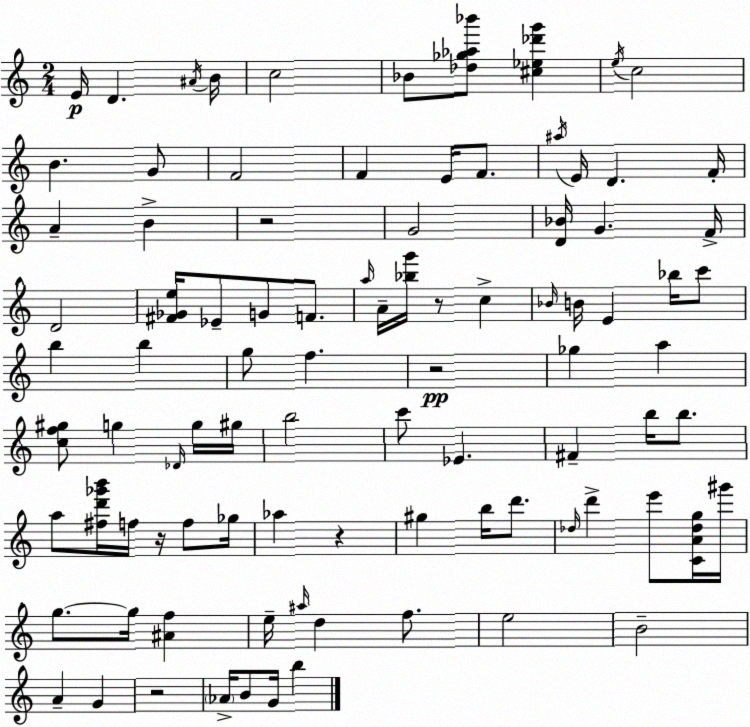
X:1
T:
M:2/4
L:1/8
K:C
!p!E/2 D3 {/^A/2} B/2 | c4 | _B [_d_g_a_b'] [^c_e_d'=g']2 | {/e/2} c4 |
B3 G | F4 | F2 E/2 F3/2 | {/^a/2} E/2 D3 .F/2 |
!tenuto!A2 !accent!B2 | z4 | G4 | [D_B]/2 G3 !accent!F/2 |
D4 | [^F_Ge]/2 !tenuto!_E =G =F3/2 | {a/2} !tenuto!A/2 [_bg']/2 z !accent!c2 | {_B/2} =B/2 E2 _b/2 c' |
b2 b2 | g f3 | !pp!z4 | _g2 a2 |
[cf^g] =g2 {_D/2} =g/2 ^g/2 | b4 | c' _E3 | !tenuto!^F2 b/2 b3/2 |
a [^fd'_g'b']/2 =f/2 z/2 =f _g/2 | _a2 z2 | ^g2 b/2 d'3/2 | {_d/2} !accent!=d'2 e' [CA_dg]/2 ^g'/2 |
g3/2- g/2 [^Af]2 | !tenuto!e/2 {^a/2} d2 f3/2 | e4 | !tenuto!B4 |
!tenuto!A2 G2 | z4 | !accent!_A/2 B G/2 b2 |]